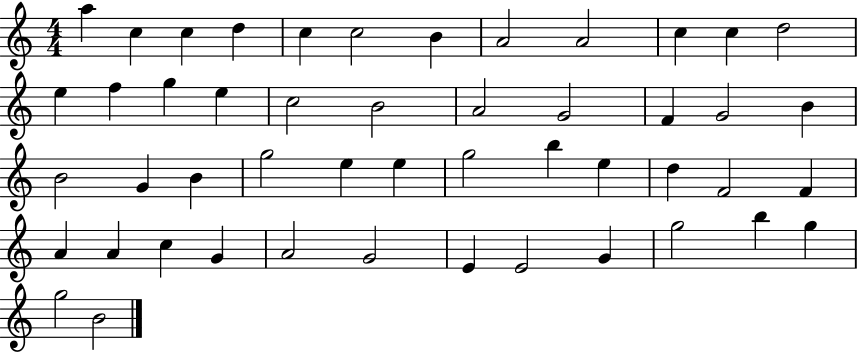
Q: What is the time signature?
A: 4/4